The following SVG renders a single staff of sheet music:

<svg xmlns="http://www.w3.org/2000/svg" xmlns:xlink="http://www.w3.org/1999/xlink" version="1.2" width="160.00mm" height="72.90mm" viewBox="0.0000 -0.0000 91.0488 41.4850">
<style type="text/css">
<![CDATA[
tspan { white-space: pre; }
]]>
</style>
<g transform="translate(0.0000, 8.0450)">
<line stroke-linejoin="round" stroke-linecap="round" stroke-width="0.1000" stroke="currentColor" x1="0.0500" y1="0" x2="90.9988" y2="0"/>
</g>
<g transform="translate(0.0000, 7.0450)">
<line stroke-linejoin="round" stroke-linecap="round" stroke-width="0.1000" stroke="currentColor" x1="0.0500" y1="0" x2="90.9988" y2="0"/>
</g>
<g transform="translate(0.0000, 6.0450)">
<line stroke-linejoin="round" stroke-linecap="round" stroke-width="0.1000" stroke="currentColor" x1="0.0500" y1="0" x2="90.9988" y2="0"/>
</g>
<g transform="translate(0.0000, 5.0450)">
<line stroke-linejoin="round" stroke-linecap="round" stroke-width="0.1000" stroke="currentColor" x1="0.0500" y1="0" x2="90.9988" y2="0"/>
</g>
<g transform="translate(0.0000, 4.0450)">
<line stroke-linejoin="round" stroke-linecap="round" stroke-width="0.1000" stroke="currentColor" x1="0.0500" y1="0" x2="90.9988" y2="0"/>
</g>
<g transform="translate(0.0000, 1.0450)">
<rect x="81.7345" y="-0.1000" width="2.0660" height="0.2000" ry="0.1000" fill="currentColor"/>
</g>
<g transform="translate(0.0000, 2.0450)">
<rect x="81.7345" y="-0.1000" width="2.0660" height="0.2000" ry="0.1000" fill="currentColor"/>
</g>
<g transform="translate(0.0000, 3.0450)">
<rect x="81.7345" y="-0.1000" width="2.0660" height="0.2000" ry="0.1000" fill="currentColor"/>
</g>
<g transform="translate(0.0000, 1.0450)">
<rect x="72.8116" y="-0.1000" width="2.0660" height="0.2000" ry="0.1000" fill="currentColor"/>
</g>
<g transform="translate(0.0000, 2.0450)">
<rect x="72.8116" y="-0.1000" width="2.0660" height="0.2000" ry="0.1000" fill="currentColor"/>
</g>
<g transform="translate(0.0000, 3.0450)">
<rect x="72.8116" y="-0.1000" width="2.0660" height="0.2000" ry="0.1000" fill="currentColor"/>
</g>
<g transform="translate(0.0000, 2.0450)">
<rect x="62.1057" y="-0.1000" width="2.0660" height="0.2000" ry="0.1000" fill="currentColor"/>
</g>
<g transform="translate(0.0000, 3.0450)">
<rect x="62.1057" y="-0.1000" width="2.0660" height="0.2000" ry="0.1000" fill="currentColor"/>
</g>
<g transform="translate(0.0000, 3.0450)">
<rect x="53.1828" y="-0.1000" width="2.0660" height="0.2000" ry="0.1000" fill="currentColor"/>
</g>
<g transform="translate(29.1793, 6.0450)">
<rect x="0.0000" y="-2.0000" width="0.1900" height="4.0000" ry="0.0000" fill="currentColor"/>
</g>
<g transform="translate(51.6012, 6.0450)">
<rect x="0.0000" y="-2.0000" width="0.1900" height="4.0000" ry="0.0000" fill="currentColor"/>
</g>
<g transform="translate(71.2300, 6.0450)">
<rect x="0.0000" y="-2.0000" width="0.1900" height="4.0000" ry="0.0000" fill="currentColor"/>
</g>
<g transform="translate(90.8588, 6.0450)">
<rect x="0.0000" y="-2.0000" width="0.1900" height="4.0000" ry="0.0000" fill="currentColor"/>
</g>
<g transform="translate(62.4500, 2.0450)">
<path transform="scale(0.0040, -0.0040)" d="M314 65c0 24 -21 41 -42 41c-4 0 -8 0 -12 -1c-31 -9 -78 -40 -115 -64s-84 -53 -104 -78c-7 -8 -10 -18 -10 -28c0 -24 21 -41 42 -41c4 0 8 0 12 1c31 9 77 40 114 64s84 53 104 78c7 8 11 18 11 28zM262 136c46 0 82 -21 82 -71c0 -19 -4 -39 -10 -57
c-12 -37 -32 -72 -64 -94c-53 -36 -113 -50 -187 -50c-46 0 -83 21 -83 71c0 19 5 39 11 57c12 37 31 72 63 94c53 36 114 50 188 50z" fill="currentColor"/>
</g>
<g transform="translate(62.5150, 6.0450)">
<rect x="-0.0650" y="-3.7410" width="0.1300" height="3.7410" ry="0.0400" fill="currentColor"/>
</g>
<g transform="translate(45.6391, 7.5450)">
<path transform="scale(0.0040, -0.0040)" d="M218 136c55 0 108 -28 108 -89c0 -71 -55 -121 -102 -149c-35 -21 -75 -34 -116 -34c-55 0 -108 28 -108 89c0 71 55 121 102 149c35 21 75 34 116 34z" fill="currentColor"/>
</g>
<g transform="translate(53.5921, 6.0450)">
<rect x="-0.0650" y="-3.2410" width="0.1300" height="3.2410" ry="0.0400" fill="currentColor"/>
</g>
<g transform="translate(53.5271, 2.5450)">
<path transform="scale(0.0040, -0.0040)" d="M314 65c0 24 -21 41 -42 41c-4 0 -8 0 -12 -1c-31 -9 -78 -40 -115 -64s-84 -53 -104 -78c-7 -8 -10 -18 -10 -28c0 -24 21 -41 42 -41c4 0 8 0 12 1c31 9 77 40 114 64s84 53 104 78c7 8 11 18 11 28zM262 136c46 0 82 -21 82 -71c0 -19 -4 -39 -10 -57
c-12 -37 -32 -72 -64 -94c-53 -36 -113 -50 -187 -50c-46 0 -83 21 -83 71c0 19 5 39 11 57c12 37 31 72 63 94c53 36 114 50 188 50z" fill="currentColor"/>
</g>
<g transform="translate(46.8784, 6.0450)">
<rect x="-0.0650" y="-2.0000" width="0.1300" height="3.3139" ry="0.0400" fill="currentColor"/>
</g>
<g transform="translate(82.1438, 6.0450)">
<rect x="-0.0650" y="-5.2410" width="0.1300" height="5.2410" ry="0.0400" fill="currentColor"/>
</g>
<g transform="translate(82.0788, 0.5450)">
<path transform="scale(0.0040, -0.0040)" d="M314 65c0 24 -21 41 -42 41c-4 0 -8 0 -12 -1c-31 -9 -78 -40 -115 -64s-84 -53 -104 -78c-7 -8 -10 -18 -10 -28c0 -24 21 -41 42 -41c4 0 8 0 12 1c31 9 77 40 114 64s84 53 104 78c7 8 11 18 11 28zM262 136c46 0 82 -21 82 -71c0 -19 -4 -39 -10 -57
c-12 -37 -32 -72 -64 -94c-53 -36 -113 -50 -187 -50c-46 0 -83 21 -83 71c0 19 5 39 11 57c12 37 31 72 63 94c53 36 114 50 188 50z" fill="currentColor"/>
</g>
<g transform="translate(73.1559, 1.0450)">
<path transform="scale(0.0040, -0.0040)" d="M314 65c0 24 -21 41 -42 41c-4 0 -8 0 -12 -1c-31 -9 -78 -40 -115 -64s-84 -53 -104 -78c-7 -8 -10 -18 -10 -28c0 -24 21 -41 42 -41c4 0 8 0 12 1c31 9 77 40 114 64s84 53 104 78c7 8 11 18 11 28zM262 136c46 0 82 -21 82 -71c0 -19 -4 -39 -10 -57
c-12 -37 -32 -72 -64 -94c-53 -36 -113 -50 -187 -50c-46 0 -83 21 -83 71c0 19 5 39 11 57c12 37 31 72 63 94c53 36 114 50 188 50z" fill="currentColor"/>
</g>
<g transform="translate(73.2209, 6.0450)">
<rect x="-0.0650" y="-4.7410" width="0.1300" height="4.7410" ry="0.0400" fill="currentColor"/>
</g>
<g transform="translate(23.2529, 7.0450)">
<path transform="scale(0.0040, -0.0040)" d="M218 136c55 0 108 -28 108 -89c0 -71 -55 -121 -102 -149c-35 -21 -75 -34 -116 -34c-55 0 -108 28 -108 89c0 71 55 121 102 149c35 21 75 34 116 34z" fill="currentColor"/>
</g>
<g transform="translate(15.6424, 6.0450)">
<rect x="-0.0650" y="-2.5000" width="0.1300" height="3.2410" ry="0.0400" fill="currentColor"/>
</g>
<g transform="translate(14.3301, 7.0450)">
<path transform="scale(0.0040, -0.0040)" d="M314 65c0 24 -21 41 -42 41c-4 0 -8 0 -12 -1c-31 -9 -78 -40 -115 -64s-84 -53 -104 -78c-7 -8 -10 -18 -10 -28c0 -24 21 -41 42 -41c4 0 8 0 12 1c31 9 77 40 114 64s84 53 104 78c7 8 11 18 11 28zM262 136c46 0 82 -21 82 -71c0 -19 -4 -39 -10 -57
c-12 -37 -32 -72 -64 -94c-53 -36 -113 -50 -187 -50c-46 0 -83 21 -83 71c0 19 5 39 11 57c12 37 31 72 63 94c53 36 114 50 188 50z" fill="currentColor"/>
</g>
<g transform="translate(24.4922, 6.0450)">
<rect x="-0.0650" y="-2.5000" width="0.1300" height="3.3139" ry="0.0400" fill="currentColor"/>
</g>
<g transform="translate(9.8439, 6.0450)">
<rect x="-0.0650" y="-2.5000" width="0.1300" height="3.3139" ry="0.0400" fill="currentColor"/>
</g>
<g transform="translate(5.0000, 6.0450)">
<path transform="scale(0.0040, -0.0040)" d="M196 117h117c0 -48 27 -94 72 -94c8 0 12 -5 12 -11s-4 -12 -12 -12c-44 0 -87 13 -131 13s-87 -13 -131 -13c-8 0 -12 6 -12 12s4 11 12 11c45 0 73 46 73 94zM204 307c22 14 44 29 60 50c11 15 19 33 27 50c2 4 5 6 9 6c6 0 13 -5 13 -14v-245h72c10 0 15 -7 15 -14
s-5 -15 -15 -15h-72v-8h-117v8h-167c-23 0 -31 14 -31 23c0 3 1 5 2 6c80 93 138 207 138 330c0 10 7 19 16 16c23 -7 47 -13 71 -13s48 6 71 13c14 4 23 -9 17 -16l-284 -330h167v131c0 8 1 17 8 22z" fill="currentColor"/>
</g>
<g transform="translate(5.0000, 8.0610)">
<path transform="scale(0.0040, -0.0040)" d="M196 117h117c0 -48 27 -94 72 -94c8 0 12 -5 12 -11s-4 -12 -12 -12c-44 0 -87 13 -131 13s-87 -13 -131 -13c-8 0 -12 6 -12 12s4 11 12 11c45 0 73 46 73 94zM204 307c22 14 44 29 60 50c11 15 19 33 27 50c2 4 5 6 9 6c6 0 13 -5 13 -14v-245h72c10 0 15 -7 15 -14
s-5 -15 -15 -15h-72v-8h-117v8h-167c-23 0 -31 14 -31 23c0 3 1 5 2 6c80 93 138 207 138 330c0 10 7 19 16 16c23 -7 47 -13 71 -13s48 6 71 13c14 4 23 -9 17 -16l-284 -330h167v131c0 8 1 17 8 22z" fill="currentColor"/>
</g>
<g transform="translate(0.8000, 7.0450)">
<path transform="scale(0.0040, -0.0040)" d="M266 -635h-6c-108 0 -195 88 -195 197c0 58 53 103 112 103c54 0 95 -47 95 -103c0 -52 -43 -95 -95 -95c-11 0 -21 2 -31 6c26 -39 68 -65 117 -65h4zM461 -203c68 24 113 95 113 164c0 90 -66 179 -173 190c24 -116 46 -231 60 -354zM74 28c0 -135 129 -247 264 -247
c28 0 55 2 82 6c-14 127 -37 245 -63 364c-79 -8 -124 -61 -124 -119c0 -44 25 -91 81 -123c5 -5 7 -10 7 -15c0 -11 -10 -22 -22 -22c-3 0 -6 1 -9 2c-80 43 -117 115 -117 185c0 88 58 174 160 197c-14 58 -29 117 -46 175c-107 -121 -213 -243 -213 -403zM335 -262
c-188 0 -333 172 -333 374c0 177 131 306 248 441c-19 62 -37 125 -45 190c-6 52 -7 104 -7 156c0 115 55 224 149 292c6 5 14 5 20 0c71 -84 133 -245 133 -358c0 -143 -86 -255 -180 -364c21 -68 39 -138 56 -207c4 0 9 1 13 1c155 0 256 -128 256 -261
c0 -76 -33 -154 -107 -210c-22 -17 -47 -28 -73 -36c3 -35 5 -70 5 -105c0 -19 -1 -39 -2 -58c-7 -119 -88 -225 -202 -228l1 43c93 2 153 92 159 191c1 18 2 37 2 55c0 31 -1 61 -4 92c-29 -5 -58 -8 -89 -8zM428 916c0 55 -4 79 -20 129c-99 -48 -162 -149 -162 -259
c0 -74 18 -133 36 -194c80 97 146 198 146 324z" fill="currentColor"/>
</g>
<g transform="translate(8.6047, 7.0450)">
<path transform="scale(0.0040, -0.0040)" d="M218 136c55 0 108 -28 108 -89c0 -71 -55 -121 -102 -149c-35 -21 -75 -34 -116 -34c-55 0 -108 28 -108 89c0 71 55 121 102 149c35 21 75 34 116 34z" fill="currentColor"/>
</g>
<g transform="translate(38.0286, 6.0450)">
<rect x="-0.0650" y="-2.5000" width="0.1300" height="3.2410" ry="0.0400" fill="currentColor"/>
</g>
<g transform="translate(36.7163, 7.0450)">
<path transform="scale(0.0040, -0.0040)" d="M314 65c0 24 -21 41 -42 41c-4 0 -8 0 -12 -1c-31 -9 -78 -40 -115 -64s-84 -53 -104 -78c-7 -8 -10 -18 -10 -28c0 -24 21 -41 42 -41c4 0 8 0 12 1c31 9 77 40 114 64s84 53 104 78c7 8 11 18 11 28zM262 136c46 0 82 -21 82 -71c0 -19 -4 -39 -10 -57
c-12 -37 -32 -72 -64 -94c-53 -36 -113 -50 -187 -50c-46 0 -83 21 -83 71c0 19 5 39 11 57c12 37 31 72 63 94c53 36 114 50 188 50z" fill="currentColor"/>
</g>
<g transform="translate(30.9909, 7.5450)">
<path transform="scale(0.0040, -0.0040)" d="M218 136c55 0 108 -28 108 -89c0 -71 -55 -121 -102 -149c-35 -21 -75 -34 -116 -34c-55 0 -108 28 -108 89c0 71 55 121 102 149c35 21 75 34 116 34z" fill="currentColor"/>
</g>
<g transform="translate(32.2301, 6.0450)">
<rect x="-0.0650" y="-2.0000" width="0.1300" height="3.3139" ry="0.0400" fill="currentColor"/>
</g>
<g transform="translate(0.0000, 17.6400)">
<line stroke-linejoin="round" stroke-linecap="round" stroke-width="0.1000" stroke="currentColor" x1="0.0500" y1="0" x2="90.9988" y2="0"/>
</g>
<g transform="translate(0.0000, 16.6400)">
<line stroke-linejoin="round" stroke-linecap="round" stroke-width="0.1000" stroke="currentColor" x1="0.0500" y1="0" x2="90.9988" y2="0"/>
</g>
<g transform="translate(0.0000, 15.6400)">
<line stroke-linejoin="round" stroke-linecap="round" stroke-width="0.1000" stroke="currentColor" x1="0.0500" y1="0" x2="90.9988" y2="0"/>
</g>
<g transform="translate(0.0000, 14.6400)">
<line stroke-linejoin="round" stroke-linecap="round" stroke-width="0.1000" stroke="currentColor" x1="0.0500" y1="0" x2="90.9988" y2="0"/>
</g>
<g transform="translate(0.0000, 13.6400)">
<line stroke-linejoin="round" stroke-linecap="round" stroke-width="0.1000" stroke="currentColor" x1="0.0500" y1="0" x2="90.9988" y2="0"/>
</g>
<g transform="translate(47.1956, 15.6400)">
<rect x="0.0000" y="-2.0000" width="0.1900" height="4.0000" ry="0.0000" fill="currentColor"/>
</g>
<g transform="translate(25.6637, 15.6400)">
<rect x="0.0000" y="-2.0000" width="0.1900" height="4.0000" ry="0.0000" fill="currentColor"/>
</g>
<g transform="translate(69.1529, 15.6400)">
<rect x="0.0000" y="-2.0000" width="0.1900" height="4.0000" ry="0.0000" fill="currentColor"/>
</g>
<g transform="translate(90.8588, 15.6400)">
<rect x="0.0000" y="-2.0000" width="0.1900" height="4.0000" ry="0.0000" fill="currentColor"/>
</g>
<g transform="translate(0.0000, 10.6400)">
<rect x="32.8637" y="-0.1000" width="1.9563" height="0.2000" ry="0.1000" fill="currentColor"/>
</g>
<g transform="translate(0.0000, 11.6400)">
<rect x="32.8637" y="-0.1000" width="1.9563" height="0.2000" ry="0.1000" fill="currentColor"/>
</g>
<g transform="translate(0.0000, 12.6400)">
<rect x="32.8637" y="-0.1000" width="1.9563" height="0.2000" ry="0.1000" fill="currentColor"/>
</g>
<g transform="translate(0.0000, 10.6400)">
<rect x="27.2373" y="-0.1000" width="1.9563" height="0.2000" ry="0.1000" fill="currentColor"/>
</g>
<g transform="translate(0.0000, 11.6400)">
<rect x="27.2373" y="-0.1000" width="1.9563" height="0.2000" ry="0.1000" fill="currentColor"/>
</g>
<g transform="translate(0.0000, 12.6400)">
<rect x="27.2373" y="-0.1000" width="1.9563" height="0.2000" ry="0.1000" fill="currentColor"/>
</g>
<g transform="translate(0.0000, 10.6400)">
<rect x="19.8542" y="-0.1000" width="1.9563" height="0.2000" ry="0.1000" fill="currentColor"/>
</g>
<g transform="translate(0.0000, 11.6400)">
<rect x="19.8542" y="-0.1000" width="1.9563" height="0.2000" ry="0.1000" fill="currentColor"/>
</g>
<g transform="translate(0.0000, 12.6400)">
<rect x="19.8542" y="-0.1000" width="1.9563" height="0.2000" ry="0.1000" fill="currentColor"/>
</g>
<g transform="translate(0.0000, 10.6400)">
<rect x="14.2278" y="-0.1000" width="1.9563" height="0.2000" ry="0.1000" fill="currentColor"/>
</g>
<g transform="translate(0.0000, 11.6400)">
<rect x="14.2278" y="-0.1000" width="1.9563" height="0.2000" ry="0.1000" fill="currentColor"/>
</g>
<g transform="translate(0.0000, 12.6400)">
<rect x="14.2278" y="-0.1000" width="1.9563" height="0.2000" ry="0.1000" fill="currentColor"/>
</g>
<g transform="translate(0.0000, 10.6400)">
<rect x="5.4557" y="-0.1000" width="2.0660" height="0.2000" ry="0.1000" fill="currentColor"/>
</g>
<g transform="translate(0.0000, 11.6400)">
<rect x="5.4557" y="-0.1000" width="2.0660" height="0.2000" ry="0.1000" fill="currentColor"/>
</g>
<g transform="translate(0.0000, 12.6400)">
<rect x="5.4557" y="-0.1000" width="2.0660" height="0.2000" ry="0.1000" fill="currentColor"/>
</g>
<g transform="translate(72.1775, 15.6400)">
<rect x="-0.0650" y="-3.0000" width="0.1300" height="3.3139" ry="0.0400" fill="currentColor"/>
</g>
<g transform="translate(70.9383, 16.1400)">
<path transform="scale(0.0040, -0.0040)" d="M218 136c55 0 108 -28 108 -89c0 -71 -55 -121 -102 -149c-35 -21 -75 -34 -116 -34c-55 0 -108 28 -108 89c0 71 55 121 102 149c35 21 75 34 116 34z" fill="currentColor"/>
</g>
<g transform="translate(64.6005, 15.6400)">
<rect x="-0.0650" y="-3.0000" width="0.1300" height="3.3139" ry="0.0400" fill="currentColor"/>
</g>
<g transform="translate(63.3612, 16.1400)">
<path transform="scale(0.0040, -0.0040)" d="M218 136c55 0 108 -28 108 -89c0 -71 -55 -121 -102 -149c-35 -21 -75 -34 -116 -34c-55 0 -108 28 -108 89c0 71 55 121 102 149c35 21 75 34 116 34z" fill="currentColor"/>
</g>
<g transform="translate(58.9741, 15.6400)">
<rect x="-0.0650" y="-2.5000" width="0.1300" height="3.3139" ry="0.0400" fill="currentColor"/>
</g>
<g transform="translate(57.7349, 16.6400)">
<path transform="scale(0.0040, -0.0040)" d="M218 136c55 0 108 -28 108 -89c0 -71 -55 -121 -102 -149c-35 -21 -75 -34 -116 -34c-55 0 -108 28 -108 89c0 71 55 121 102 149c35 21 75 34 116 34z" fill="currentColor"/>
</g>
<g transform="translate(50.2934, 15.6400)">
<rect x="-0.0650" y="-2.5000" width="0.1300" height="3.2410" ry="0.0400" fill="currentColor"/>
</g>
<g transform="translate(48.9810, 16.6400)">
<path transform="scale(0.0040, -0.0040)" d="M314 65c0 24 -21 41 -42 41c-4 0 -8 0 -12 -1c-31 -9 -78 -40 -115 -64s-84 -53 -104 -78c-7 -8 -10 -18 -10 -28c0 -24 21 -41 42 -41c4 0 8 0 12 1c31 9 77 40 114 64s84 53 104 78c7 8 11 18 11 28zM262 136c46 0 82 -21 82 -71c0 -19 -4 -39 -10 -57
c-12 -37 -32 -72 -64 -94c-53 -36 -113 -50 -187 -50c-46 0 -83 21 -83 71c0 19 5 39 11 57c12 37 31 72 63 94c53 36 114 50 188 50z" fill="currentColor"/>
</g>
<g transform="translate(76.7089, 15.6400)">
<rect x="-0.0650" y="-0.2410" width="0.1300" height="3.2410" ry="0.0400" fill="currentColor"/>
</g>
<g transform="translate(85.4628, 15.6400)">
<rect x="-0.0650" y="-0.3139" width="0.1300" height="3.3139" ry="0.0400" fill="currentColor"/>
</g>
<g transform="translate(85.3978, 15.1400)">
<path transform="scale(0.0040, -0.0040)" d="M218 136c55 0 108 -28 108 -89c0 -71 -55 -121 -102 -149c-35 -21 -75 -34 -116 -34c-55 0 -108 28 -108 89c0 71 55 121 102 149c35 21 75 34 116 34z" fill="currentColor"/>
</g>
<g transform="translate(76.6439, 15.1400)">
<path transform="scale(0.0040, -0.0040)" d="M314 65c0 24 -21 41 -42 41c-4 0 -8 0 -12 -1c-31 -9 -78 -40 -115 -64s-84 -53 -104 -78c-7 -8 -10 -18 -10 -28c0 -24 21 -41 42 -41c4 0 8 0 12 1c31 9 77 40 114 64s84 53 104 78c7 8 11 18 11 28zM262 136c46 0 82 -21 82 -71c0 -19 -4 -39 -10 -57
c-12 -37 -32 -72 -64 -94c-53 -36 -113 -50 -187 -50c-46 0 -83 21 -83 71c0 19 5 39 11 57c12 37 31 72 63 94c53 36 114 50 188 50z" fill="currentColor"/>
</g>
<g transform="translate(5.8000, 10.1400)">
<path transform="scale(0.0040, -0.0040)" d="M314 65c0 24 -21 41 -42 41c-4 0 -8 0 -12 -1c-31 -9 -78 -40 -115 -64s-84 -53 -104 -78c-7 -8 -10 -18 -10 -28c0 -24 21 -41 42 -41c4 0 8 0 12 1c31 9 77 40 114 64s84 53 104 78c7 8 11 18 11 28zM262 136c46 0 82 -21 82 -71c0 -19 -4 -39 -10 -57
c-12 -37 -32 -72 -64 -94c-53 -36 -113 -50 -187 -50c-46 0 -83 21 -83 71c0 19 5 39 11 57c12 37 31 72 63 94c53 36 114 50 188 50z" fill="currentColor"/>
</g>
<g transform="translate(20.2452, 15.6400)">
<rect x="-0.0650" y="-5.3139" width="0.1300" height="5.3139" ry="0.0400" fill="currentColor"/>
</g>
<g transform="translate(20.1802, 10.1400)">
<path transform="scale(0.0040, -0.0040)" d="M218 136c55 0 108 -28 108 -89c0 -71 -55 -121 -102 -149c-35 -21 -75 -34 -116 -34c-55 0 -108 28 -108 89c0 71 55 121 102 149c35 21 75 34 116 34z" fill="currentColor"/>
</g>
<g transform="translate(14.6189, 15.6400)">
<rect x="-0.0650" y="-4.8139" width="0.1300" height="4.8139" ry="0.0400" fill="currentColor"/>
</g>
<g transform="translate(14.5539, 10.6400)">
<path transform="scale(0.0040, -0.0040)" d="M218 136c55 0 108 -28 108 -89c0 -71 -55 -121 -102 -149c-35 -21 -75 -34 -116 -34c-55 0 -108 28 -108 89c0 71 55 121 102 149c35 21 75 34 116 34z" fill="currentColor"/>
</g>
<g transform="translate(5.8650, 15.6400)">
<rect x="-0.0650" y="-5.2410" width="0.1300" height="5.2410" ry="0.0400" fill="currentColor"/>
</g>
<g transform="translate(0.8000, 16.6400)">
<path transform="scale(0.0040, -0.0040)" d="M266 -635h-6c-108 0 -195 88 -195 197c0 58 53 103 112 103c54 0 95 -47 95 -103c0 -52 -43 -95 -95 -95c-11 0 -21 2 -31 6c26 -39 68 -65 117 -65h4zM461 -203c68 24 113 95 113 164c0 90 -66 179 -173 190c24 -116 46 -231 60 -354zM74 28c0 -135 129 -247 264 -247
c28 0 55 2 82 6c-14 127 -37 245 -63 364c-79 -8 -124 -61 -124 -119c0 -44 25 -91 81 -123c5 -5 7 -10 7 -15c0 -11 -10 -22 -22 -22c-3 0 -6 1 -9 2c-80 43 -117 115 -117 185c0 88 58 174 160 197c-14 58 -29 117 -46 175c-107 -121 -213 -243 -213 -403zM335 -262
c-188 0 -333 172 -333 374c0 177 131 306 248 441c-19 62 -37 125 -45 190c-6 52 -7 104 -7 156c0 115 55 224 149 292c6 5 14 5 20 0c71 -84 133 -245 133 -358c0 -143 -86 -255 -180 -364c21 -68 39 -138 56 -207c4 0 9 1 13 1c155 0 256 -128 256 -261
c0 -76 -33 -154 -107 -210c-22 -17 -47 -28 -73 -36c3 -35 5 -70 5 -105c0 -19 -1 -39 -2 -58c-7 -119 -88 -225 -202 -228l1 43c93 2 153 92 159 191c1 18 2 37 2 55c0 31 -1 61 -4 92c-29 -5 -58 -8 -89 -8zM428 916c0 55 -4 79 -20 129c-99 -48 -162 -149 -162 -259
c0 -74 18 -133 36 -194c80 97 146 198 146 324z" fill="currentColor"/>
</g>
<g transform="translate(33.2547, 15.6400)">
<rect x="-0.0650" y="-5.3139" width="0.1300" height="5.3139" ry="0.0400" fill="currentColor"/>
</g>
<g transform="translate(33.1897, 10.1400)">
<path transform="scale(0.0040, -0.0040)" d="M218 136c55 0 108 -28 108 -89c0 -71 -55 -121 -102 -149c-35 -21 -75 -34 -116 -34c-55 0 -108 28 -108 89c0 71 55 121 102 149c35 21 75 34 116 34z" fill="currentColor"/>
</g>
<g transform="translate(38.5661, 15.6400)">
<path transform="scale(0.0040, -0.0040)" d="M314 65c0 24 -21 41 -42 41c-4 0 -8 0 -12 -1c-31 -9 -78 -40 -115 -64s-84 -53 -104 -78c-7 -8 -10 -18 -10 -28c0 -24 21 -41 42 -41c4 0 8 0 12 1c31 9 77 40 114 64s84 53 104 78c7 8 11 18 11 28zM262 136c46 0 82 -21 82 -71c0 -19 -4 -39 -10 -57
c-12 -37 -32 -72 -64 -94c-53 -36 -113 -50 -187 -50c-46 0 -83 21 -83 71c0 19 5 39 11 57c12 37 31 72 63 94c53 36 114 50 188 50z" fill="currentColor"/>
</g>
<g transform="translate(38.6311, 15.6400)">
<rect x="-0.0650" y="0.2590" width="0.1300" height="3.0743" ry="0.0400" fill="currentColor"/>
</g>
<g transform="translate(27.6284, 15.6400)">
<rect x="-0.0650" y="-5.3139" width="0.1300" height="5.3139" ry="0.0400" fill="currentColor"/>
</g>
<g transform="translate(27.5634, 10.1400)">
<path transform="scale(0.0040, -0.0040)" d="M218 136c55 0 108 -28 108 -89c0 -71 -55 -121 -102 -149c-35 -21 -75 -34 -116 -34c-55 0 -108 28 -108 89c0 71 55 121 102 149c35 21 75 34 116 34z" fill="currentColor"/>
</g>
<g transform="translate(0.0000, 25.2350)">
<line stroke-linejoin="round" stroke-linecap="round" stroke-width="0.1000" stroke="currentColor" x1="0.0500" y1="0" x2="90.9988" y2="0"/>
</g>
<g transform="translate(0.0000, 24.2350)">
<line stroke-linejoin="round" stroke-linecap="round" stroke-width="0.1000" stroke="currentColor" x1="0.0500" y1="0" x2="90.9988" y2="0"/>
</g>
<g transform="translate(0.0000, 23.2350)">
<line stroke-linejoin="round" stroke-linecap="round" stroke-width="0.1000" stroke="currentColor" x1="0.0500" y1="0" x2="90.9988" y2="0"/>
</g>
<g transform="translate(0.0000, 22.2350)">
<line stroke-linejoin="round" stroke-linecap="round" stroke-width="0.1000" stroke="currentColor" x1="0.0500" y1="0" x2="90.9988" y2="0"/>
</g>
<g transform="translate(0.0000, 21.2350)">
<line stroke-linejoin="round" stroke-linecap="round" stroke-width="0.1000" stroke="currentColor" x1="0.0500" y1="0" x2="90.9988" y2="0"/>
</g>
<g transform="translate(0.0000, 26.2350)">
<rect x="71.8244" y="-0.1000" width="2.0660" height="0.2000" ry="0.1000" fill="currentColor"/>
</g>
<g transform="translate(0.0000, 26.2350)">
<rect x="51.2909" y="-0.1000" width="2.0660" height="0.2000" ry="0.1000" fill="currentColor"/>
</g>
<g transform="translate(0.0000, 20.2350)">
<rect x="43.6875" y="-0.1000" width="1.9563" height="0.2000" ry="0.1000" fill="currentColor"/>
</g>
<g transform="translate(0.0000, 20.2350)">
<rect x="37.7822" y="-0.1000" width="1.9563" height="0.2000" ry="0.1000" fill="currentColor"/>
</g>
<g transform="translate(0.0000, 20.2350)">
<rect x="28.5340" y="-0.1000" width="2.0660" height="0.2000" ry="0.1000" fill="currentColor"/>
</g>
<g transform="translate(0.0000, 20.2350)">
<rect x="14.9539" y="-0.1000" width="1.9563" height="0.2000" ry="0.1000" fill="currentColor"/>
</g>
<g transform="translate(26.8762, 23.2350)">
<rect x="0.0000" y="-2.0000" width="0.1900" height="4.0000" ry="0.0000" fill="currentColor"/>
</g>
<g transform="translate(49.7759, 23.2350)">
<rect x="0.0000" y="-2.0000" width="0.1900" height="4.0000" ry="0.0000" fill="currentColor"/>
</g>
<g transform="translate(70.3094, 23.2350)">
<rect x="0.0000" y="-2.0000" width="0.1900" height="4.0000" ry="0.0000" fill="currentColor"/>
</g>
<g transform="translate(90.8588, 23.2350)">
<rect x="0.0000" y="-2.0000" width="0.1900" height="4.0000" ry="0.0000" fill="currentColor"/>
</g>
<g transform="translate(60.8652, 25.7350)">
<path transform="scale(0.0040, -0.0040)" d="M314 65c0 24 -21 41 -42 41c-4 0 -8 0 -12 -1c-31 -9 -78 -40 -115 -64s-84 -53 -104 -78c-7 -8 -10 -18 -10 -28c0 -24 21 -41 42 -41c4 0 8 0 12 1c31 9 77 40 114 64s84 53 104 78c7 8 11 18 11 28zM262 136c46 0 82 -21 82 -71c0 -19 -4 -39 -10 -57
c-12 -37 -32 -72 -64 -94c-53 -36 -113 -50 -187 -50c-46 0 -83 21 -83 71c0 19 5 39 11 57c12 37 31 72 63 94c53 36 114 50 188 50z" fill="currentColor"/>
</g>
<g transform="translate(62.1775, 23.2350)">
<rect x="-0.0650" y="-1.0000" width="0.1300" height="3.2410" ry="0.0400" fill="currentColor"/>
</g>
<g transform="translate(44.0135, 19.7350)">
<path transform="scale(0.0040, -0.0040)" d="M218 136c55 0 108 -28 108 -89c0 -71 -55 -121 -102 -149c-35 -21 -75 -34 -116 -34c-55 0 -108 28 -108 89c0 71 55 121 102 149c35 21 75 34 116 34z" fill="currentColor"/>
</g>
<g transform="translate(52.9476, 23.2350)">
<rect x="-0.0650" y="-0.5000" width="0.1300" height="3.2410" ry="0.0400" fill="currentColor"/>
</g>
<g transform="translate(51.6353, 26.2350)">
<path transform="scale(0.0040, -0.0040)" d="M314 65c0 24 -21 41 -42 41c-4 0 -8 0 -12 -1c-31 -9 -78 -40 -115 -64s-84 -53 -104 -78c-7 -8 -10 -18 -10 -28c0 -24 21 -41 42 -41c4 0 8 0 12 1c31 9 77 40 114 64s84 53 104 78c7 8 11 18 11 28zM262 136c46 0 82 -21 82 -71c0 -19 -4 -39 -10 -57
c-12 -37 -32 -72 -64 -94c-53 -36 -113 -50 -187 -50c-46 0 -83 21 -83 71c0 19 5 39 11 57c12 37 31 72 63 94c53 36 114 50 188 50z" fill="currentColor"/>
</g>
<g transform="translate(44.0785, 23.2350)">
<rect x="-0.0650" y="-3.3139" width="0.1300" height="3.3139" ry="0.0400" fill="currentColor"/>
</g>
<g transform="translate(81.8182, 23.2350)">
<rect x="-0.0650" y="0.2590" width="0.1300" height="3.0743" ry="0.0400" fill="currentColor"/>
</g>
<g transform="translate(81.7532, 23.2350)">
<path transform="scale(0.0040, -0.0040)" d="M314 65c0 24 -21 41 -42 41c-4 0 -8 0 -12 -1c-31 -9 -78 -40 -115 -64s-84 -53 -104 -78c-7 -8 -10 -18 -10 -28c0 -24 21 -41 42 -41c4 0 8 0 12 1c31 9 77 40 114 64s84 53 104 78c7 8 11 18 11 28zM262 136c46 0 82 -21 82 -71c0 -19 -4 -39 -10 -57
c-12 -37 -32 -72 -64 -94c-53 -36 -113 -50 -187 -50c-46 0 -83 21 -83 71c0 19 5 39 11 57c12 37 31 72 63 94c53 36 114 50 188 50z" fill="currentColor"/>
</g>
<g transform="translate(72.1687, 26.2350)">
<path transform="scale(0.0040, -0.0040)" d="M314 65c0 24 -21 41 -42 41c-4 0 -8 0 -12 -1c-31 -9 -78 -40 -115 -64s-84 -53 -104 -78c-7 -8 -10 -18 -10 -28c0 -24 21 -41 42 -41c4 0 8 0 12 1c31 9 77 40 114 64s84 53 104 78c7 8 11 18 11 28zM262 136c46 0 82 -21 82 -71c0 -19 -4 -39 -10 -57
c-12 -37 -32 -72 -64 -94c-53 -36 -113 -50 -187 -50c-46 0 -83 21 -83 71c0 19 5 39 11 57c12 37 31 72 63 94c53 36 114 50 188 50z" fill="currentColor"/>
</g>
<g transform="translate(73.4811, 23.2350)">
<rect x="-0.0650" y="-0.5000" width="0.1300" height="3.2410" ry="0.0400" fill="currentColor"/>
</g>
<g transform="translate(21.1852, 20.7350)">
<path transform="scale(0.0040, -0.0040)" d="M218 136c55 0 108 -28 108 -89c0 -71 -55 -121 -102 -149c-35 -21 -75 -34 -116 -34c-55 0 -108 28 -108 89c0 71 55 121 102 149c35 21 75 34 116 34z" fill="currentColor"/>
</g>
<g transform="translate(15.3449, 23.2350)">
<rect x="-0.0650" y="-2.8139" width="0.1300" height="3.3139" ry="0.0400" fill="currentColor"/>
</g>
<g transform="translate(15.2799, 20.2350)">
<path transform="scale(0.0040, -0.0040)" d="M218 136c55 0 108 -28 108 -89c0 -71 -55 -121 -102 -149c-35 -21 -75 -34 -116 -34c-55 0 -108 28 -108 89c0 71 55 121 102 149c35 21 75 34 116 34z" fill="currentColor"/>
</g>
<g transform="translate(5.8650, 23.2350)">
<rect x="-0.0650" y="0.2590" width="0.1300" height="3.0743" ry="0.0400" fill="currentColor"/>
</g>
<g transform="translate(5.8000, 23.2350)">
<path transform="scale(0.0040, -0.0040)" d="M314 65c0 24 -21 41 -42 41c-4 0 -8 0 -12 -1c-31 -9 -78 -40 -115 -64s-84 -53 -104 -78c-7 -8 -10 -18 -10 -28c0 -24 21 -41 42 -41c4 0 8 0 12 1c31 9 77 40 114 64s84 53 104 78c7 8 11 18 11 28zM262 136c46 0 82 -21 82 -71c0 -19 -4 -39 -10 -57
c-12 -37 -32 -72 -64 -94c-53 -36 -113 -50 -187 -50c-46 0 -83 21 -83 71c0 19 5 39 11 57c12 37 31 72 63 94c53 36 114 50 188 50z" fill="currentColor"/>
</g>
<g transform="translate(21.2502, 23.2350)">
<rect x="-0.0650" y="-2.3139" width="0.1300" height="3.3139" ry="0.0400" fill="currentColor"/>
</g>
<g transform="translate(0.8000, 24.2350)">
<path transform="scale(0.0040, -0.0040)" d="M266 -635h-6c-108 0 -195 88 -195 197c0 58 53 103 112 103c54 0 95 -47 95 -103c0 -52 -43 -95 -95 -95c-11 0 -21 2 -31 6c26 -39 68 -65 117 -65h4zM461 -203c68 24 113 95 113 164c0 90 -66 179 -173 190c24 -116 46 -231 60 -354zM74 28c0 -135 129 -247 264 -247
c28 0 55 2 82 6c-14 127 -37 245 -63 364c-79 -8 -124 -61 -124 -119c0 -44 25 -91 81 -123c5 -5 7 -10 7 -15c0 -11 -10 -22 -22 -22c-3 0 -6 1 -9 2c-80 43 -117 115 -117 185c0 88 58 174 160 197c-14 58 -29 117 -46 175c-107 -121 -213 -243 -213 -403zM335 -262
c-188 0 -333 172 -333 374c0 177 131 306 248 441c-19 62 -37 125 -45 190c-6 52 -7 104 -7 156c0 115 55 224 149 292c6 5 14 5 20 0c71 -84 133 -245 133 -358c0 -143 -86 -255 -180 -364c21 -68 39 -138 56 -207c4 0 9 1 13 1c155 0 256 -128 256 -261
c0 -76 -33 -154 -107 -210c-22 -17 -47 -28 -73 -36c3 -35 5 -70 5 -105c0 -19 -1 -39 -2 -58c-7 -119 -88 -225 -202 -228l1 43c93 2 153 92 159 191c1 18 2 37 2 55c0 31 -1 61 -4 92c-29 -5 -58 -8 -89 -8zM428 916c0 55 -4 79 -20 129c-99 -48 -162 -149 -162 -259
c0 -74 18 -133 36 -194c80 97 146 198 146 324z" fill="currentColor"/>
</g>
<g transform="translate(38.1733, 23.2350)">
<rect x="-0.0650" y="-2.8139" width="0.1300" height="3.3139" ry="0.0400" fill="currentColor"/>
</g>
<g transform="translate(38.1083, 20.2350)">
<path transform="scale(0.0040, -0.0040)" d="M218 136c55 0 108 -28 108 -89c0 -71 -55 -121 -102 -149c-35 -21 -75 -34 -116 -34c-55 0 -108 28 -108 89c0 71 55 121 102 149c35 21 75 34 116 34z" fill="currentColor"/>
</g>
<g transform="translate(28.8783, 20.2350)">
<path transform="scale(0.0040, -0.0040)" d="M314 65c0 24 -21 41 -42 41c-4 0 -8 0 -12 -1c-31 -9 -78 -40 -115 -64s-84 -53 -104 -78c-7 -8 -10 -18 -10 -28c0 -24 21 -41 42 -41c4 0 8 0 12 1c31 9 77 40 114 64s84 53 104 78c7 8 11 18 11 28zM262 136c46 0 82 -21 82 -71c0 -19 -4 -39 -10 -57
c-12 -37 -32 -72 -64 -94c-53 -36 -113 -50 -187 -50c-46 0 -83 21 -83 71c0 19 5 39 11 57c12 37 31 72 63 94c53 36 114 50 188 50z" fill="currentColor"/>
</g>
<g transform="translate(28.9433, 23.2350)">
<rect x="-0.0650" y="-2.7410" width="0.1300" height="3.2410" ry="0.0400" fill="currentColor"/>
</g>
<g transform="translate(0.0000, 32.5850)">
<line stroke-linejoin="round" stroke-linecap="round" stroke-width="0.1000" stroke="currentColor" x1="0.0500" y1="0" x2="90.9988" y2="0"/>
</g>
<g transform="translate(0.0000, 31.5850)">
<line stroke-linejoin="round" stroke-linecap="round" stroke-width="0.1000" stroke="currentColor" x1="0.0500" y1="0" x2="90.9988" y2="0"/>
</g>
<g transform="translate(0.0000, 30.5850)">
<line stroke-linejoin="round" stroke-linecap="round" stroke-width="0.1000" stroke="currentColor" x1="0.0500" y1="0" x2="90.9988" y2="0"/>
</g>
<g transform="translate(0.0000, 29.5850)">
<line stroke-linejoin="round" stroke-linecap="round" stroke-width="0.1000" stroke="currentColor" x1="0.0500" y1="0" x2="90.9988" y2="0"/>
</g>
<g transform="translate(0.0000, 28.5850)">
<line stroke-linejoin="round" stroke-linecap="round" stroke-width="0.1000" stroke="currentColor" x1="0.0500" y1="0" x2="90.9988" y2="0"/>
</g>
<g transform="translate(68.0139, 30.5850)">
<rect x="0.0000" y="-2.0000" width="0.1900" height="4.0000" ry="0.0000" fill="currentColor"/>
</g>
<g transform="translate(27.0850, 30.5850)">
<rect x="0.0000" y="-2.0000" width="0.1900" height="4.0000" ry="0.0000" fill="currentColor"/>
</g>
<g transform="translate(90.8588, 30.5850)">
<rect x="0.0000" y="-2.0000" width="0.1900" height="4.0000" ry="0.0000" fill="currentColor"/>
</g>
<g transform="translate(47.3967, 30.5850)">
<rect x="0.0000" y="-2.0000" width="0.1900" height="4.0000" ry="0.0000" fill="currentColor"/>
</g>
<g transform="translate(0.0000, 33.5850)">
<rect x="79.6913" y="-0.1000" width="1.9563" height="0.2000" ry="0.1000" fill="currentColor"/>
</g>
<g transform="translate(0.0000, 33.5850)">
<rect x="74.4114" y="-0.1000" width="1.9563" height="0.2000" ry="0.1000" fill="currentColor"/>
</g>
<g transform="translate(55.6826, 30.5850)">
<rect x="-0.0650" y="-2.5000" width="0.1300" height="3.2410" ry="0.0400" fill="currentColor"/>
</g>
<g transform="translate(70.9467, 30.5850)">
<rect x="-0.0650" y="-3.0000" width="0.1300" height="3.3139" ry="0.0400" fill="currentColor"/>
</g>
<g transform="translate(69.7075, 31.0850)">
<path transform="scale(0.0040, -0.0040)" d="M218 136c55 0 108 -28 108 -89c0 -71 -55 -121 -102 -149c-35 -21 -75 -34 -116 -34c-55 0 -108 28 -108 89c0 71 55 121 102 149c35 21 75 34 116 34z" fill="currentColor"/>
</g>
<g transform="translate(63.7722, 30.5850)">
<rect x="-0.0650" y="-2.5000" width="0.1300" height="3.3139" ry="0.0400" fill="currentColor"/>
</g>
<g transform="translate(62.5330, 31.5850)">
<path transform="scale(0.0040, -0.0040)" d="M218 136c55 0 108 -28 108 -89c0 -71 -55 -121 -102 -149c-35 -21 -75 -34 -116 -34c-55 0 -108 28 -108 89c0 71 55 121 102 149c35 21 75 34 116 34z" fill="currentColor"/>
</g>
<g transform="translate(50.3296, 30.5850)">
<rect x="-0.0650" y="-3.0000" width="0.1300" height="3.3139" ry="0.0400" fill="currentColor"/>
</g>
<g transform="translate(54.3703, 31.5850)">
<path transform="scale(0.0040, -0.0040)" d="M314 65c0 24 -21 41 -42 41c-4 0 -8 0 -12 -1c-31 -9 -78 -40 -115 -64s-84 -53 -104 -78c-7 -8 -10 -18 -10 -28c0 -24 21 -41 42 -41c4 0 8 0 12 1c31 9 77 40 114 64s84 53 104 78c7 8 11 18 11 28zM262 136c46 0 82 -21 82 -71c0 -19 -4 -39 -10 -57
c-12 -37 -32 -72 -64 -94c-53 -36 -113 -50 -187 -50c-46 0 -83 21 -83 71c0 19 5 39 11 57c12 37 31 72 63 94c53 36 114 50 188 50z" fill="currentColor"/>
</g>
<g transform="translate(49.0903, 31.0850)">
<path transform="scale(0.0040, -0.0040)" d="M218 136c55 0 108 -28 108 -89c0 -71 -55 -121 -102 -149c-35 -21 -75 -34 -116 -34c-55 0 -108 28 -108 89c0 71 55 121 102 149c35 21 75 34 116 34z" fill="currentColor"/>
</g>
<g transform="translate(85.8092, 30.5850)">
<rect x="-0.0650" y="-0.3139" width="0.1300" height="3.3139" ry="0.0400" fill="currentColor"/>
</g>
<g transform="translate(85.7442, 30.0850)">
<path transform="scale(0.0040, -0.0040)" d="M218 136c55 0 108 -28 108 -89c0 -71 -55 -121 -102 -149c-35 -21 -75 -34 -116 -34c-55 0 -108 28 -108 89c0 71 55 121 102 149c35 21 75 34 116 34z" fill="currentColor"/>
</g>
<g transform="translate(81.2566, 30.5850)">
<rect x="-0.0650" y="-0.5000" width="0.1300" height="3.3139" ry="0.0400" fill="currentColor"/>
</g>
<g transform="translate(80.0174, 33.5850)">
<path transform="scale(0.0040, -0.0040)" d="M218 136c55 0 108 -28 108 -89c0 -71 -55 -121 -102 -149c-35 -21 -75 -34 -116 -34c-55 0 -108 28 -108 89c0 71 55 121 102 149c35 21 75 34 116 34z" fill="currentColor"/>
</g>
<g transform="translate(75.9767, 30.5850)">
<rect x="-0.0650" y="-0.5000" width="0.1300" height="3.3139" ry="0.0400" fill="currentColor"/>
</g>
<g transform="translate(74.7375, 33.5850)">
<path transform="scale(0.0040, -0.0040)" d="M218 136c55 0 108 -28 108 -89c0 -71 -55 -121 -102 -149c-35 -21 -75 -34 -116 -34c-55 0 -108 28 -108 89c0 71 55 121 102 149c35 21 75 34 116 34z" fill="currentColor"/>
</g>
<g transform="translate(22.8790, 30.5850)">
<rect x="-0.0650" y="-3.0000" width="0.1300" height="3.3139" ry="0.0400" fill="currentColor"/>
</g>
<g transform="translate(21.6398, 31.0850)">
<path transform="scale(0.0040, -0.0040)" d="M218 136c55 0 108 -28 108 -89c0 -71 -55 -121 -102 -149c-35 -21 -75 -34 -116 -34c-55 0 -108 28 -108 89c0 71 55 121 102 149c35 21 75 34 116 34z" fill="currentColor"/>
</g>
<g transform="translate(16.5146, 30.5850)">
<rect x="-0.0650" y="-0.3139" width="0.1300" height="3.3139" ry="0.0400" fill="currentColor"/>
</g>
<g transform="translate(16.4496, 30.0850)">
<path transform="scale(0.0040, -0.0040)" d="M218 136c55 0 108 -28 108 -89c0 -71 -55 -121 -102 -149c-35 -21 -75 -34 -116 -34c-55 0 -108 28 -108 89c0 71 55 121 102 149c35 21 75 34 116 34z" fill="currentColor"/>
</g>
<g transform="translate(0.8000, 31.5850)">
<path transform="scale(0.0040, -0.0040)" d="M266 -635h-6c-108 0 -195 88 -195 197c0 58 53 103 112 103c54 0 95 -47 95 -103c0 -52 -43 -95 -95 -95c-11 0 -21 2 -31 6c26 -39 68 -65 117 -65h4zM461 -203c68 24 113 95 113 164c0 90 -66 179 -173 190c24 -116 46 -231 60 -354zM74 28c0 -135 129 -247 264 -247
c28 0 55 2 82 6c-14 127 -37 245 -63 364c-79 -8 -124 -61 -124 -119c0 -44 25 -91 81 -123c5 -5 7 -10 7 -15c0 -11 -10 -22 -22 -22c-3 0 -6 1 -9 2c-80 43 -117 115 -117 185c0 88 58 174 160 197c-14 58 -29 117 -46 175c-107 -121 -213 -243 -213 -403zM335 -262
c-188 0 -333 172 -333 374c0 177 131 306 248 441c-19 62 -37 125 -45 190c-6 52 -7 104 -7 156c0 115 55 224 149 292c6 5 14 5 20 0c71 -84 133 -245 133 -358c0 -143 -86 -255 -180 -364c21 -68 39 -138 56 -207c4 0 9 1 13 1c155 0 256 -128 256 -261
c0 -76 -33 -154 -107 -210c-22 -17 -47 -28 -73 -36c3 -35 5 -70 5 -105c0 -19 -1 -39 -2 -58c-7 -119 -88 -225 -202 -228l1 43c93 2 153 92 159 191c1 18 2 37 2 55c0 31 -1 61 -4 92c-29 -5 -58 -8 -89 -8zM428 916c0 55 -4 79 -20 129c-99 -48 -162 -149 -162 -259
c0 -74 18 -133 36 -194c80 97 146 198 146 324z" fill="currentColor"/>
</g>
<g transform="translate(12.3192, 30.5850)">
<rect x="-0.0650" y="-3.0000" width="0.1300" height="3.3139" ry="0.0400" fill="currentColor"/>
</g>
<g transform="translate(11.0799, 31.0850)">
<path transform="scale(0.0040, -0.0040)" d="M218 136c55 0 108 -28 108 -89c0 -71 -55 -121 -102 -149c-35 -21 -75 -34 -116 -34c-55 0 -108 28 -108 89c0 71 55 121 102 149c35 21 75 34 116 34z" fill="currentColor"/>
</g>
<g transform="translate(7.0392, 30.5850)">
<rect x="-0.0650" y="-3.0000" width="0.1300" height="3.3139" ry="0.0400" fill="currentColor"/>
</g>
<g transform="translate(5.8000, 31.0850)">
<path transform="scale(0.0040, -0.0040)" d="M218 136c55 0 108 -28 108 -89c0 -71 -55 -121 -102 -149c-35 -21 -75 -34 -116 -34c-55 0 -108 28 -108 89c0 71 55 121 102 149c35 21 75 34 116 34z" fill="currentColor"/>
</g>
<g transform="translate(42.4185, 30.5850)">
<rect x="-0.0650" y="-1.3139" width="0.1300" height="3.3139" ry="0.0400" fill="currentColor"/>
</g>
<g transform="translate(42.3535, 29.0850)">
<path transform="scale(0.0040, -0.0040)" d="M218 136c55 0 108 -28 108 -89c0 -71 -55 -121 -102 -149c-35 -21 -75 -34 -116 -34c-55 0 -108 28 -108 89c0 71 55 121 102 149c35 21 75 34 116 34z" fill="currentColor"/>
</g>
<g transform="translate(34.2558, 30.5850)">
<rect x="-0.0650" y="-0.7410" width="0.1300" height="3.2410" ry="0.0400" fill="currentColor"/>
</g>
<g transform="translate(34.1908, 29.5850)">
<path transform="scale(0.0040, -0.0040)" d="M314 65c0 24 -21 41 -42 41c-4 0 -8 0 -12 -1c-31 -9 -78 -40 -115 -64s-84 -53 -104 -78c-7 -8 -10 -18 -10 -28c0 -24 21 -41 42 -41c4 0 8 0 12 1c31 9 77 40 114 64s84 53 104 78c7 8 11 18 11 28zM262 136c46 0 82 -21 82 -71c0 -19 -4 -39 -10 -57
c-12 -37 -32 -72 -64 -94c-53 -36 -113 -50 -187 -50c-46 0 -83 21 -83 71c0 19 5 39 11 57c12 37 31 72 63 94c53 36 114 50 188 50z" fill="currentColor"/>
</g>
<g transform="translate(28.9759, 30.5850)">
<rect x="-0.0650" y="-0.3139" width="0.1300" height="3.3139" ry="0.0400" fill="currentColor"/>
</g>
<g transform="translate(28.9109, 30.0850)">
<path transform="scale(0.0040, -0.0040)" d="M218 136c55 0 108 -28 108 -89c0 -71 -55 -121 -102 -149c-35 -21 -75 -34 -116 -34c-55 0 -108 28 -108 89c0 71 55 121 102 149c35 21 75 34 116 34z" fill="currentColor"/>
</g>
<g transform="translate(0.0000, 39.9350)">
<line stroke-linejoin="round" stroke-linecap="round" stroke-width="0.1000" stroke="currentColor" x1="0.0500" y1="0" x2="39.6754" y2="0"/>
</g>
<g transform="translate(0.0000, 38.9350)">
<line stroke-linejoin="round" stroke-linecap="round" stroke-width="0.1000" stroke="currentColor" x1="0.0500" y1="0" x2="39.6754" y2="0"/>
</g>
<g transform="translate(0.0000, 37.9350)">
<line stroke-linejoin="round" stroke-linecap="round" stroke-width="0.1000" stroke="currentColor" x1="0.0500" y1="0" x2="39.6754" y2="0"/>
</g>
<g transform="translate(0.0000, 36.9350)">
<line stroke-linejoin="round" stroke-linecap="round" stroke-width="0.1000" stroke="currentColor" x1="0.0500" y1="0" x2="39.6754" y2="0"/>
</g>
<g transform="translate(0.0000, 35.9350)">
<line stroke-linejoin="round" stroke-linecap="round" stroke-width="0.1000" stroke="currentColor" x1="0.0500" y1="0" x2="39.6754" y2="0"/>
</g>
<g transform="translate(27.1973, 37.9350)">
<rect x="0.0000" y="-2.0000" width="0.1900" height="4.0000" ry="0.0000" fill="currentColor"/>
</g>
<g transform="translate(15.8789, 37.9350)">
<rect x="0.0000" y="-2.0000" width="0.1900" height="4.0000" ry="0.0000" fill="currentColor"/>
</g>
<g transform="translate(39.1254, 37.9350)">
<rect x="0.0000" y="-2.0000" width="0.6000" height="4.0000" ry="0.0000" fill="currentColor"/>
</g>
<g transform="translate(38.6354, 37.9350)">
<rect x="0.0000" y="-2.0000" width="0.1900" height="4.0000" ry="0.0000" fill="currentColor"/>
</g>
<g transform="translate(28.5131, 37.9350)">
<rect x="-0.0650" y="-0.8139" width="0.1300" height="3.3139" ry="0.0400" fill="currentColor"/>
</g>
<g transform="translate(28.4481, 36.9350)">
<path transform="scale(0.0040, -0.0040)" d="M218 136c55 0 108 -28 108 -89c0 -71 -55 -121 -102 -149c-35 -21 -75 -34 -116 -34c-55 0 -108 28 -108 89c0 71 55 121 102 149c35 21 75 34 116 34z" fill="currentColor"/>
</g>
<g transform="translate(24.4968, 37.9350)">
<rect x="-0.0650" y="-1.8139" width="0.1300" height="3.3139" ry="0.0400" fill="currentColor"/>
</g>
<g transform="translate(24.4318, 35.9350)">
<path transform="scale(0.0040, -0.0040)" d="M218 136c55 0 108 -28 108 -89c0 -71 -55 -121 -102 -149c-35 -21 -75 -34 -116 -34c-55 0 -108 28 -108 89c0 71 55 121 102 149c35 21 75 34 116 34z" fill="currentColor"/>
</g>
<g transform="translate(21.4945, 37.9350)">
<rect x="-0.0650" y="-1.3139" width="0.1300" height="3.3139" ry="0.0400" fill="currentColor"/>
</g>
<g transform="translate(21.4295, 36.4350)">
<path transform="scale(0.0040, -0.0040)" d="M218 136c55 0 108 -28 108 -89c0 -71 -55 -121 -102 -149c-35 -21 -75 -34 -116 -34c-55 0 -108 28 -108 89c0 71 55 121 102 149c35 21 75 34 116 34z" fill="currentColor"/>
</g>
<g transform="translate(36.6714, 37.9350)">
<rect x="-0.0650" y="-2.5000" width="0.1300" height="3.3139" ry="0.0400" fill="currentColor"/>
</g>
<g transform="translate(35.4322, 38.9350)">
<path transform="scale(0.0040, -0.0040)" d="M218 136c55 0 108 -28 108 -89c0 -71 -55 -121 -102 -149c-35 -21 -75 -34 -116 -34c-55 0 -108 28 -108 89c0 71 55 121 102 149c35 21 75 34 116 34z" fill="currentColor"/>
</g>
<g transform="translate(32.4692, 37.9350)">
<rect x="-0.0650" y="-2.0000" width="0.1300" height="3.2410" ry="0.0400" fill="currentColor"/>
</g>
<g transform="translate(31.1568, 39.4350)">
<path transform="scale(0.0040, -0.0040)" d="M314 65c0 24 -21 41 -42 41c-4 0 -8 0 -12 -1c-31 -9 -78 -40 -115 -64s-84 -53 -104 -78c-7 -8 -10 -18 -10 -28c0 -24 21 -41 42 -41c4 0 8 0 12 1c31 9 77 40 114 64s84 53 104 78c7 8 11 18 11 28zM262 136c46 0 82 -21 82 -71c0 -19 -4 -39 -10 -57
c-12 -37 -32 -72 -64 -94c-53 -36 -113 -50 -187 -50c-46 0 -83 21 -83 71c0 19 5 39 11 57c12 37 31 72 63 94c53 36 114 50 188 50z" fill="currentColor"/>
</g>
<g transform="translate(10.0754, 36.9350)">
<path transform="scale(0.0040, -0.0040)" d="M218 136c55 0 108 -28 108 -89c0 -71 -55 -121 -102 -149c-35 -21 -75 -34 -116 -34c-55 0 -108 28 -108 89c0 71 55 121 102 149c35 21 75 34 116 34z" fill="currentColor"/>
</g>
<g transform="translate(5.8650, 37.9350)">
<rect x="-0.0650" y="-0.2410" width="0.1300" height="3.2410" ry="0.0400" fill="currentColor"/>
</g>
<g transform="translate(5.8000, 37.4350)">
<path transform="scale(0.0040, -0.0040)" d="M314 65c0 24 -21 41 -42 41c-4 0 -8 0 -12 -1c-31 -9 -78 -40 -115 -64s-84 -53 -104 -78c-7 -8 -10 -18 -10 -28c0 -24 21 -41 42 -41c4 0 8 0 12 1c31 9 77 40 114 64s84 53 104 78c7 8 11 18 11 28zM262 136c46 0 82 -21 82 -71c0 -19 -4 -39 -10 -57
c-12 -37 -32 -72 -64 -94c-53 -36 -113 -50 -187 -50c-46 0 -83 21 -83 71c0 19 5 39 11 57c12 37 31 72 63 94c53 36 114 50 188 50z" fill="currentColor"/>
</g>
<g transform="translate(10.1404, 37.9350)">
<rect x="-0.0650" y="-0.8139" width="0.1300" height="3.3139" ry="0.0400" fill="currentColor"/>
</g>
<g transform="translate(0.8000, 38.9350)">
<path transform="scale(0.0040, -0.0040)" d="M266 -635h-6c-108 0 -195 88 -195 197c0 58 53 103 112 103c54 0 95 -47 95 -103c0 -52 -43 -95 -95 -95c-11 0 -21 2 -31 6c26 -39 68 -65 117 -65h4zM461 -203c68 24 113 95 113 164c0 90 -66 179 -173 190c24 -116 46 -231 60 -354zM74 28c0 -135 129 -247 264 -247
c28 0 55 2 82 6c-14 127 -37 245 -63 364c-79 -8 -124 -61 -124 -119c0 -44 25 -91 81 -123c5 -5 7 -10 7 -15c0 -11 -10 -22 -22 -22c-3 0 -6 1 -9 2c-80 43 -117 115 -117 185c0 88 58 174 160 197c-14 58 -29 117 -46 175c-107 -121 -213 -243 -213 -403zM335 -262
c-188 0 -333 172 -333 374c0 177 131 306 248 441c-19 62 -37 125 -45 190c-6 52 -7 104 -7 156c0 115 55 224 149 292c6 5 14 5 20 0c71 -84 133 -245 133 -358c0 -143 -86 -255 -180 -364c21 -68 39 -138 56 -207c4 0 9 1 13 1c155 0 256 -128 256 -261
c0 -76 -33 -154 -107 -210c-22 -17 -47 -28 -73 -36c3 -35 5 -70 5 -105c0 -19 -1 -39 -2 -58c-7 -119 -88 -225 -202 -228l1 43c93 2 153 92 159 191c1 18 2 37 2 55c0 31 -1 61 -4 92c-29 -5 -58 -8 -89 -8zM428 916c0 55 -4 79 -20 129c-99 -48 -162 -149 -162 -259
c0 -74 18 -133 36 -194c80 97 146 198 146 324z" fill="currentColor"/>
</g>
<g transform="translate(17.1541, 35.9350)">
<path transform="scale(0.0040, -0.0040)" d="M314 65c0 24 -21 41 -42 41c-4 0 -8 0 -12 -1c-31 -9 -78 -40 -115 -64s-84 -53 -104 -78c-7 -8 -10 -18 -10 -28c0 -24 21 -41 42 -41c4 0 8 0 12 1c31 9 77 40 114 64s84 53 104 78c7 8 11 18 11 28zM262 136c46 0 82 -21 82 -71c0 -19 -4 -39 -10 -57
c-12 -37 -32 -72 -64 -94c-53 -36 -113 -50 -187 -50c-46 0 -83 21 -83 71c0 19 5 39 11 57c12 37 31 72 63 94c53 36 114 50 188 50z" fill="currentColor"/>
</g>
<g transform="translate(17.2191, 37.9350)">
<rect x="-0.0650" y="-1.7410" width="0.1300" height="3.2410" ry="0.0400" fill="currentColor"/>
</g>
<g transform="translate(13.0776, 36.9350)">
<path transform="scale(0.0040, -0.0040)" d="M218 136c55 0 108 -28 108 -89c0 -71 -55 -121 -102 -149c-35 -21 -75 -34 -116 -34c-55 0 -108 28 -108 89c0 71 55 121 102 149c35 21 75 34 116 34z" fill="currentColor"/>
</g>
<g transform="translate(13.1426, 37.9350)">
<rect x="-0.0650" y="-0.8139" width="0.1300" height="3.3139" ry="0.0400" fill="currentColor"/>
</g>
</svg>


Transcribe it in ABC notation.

X:1
T:
M:4/4
L:1/8
K:C
G2 G4 G2 | F2 G4 F2 | b4 c'4 | e'4 f'4 |
f'4 e'2 f'2 | f'2 f'2 B4 | G4 G2 A2 | A2 c4 c2 |
B4 a2 g2 | a4 a2 b2 | C4 D4 | C4 B4 |
A2 A2 c2 A2 | c2 d4 e2 | A2 G4 G2 | A2 C2 C2 c2 |
c4 d2 d2 | f4 e2 f2 | d2 F4 G2 |]